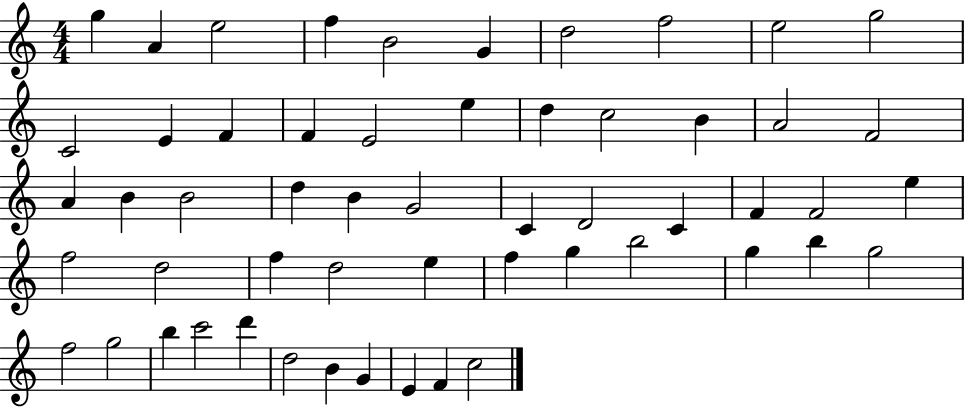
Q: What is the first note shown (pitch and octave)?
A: G5